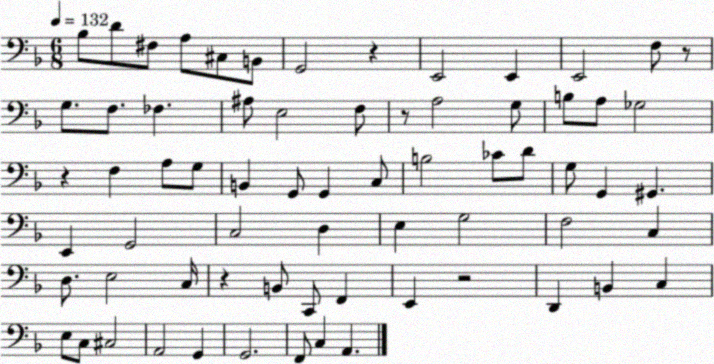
X:1
T:
M:6/8
L:1/8
Q:1/4=132
K:F clef=bass
B, D ^F, A, ^C, =B,, | G,,4 z2 | E,,4 E,,2 | E,,4 F, z |
G,3/2 F,3/2 _F,3 | ^A, E,4 F, | z A,4 G, | =B, A, _G,4 |
z2 F,2 A, G, | =B,,2 G,, G,,2 C, | =B,4 _C D | G, G,,2 ^G,,3 |
E,,2 G,,4 | C,4 D,2 | E,2 G,4 | F,4 C,2 |
D,3/2 E,4 C,/2 | z2 =B,, C,, F,,2 | E,,2 z4 | D,,2 =B,,2 C,2 |
E, C, ^C,4 | A,,4 G,,2 | G,,6 | F,, C,2 A,,3 |]